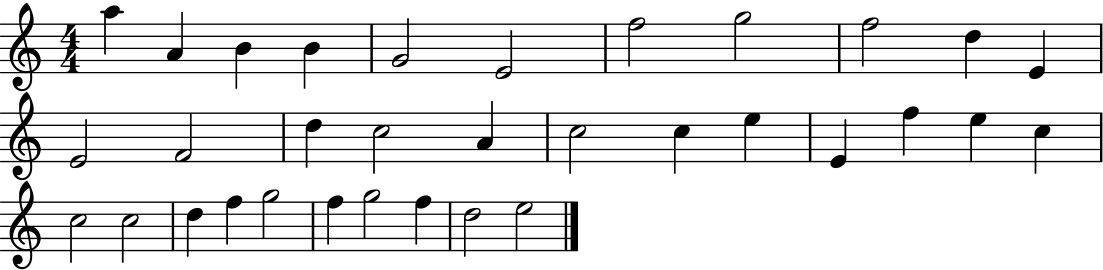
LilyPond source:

{
  \clef treble
  \numericTimeSignature
  \time 4/4
  \key c \major
  a''4 a'4 b'4 b'4 | g'2 e'2 | f''2 g''2 | f''2 d''4 e'4 | \break e'2 f'2 | d''4 c''2 a'4 | c''2 c''4 e''4 | e'4 f''4 e''4 c''4 | \break c''2 c''2 | d''4 f''4 g''2 | f''4 g''2 f''4 | d''2 e''2 | \break \bar "|."
}